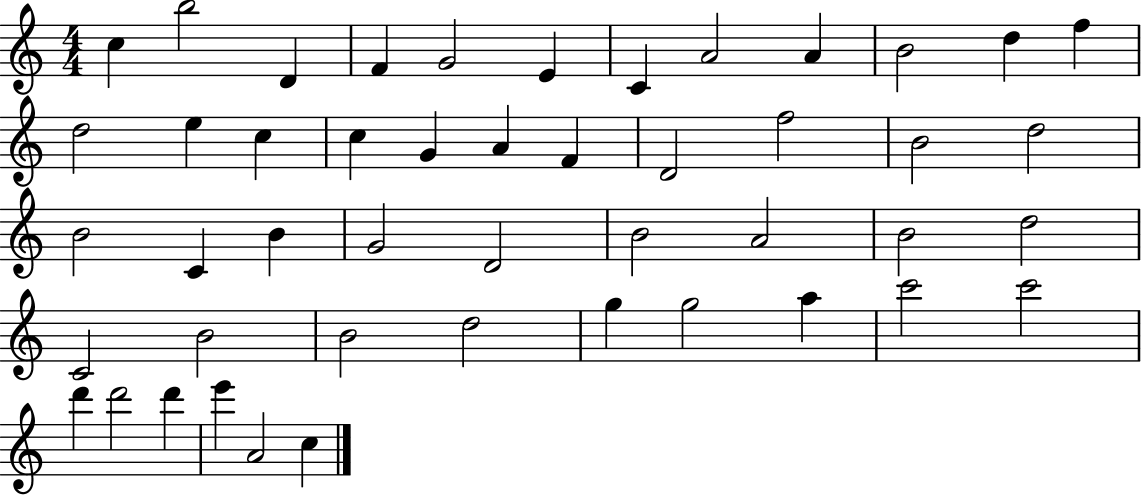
X:1
T:
M:4/4
L:1/8
K:C
c2 b4 D2 | F2 G4 E2 | C2 A4 A2 | B4 d2 f2 |
d4 e2 c2 | c2 G2 A2 F2 | D4 f4 | B4 d4 |
B4 C2 B2 | G4 D4 | B4 A4 | B4 d4 |
C4 B4 | B4 d4 | g2 g4 a2 | c'4 c'4 |
d'2 d'4 d'2 | e'2 A4 c2 |]